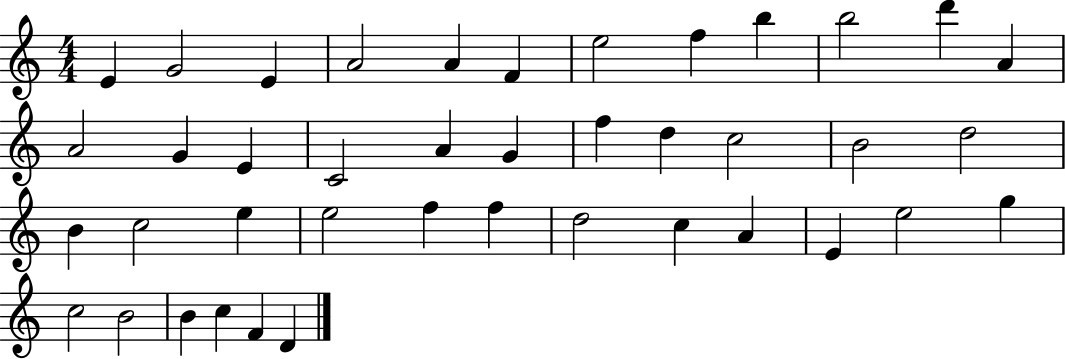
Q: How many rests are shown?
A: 0